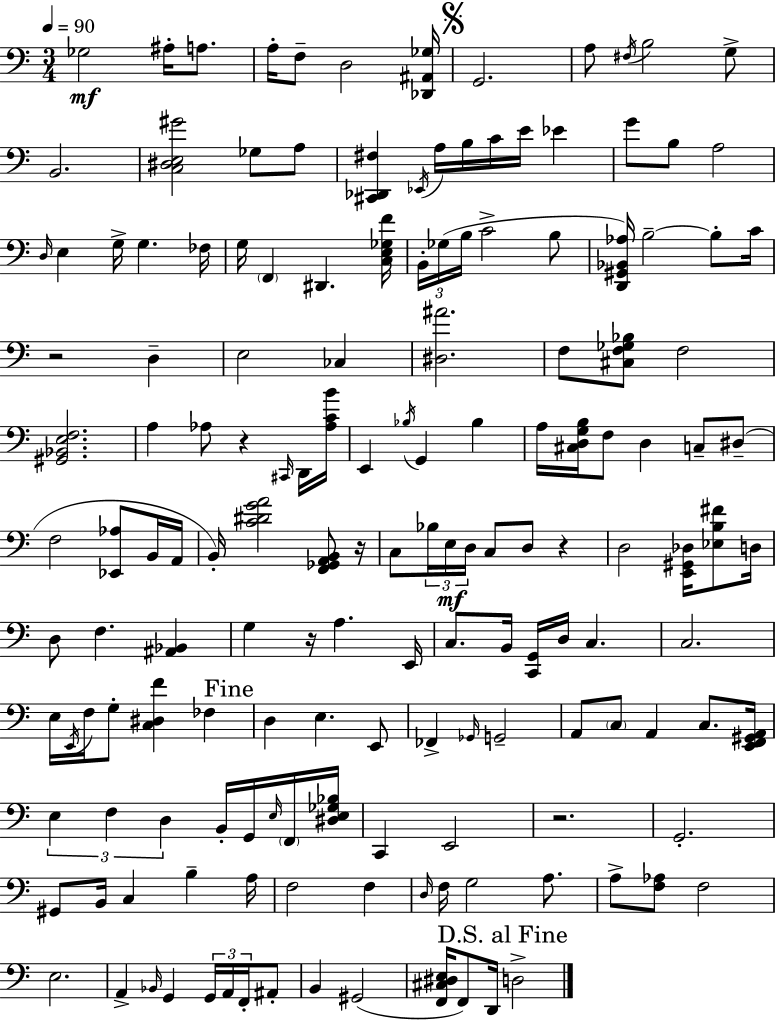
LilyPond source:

{
  \clef bass
  \numericTimeSignature
  \time 3/4
  \key c \major
  \tempo 4 = 90
  ges2\mf ais16-. a8. | a16-. f8-- d2 <des, ais, ges>16 | \mark \markup { \musicglyph "scripts.segno" } g,2. | a8 \acciaccatura { fis16 } b2 g8-> | \break b,2. | <c dis e gis'>2 ges8 a8 | <cis, des, fis>4 \acciaccatura { ees,16 } a16 b16 c'16 e'16 ees'4 | g'8 b8 a2 | \break \grace { d16 } e4 g16-> g4. fes16 | g16 \parenthesize f,4 dis,4. <c e ges f'>16 | \tuplet 3/2 { b,16-. ges16( b16 } c'2-> b8 | <d, gis, bes, aes>16) b2--~ b8-. c'16 | \break r2 d4-- | e2 ces4 | <dis ais'>2. | f8 <cis f ges bes>8 f2 | \break <gis, bes, e f>2. | a4 aes8 r4 \grace { cis,16 } d,16 <aes c' b'>16 | e,4 \acciaccatura { bes16 } g,4 bes4 | a16 <cis d g b>16 f8 d4 c8-- dis8--( | \break f2 <ees, aes>8 b,16 a,16 | b,16-.) <c' dis' g' a'>2 <f, ges, a, b,>8 r16 | c8 \tuplet 3/2 { bes16 e16\mf d16 } c8 d8 r4 | d2 <e, gis, des>16 <ees b fis'>8 d16 | \break d8 f4. <ais, bes,>4 | g4 r16 a4. e,16 | c8. b,16 <c, g,>16 d16 c4. | c2. | \break e16 \acciaccatura { e,16 } f16 g8-. <c dis f'>4 fes4 | \once \override Score.RehearsalMark.break-visibility = #begin-of-line-invisible \once \override Score.RehearsalMark.self-alignment-X = #RIGHT \mark "Fine" d4 e4. e,8 | fes,4-> \grace { ges,16 } g,2-- | a,8 \parenthesize c8 a,4 c8. <e, f, gis, a,>16 | \break \tuplet 3/2 { e4 f4 d4 } b,16-. g,16 \grace { e16 } \parenthesize f,16 <dis e ges bes>16 | c,4 e,2 | r2. | g,2.-. | \break gis,8 b,16 c4 b4-- a16 | f2 f4 | \grace { d16 } f16 g2 a8. | a8-> <f aes>8 f2 | \break e2. | a,4-> \grace { bes,16 } g,4 \tuplet 3/2 { g,16 a,16 f,16-. } ais,8-. | b,4 gis,2( | <f, cis dis e>16 f,8) d,16 d2-> | \break \once \override Score.RehearsalMark.break-visibility = #begin-of-line-invisible \once \override Score.RehearsalMark.self-alignment-X = #RIGHT \mark "D.S. al Fine" \bar "|."
}